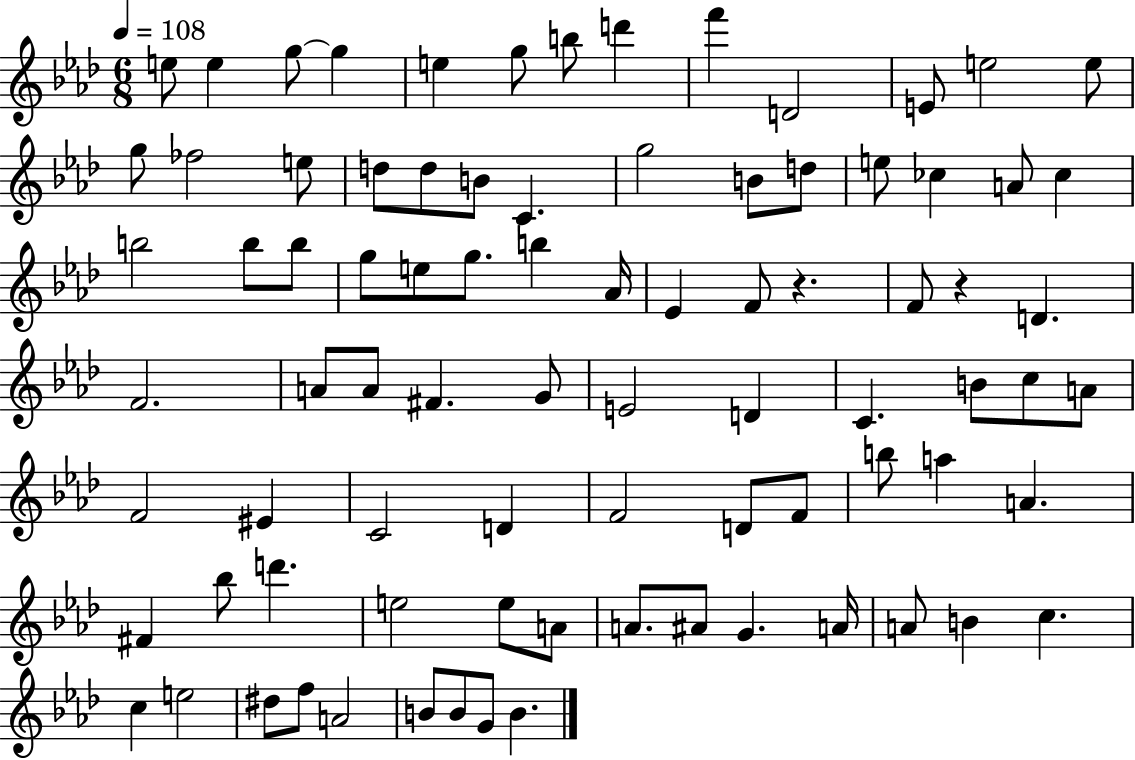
{
  \clef treble
  \numericTimeSignature
  \time 6/8
  \key aes \major
  \tempo 4 = 108
  e''8 e''4 g''8~ g''4 | e''4 g''8 b''8 d'''4 | f'''4 d'2 | e'8 e''2 e''8 | \break g''8 fes''2 e''8 | d''8 d''8 b'8 c'4. | g''2 b'8 d''8 | e''8 ces''4 a'8 ces''4 | \break b''2 b''8 b''8 | g''8 e''8 g''8. b''4 aes'16 | ees'4 f'8 r4. | f'8 r4 d'4. | \break f'2. | a'8 a'8 fis'4. g'8 | e'2 d'4 | c'4. b'8 c''8 a'8 | \break f'2 eis'4 | c'2 d'4 | f'2 d'8 f'8 | b''8 a''4 a'4. | \break fis'4 bes''8 d'''4. | e''2 e''8 a'8 | a'8. ais'8 g'4. a'16 | a'8 b'4 c''4. | \break c''4 e''2 | dis''8 f''8 a'2 | b'8 b'8 g'8 b'4. | \bar "|."
}